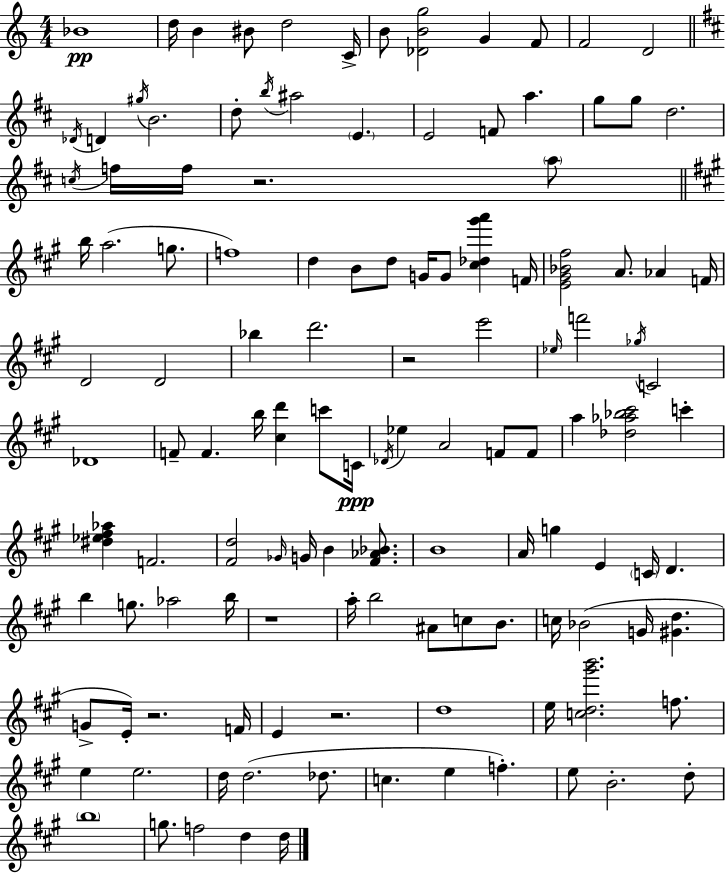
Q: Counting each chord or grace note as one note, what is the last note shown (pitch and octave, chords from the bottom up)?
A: D5